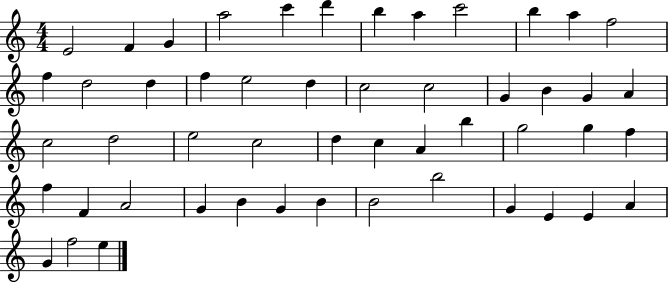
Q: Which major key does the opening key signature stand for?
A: C major